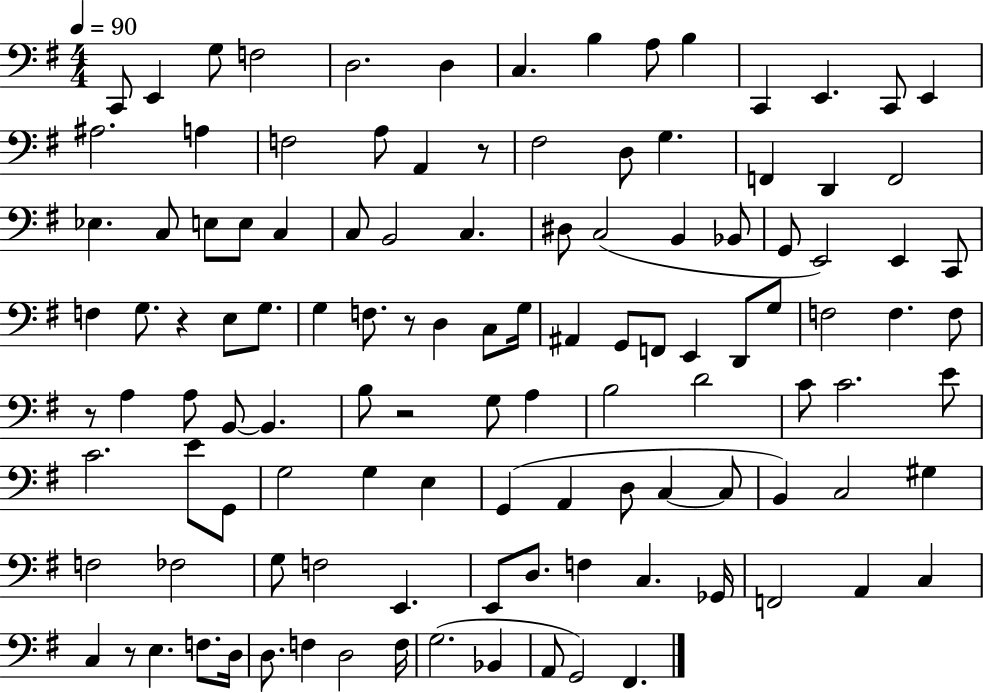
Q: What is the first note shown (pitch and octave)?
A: C2